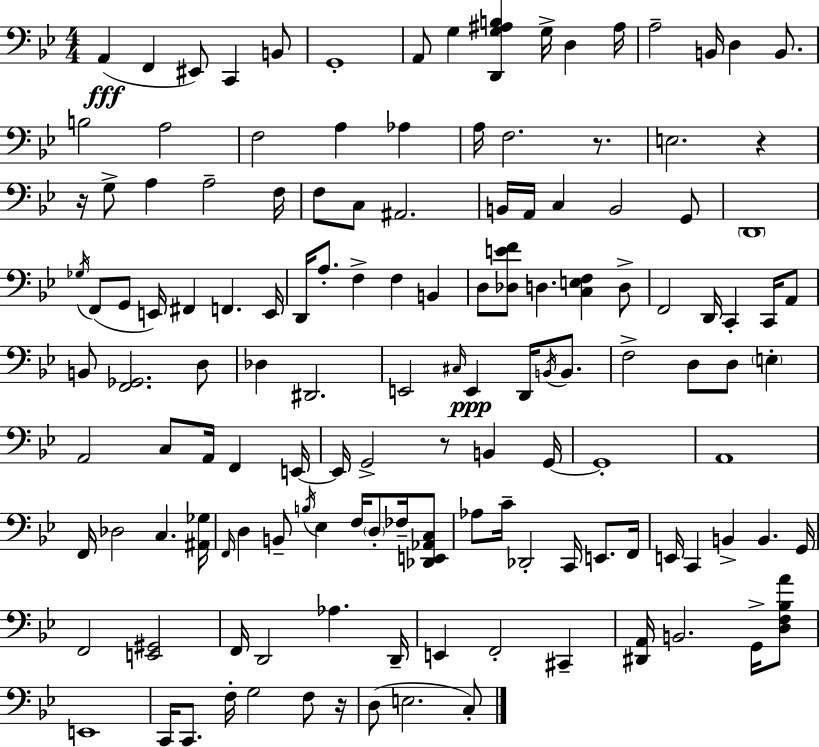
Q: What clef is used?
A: bass